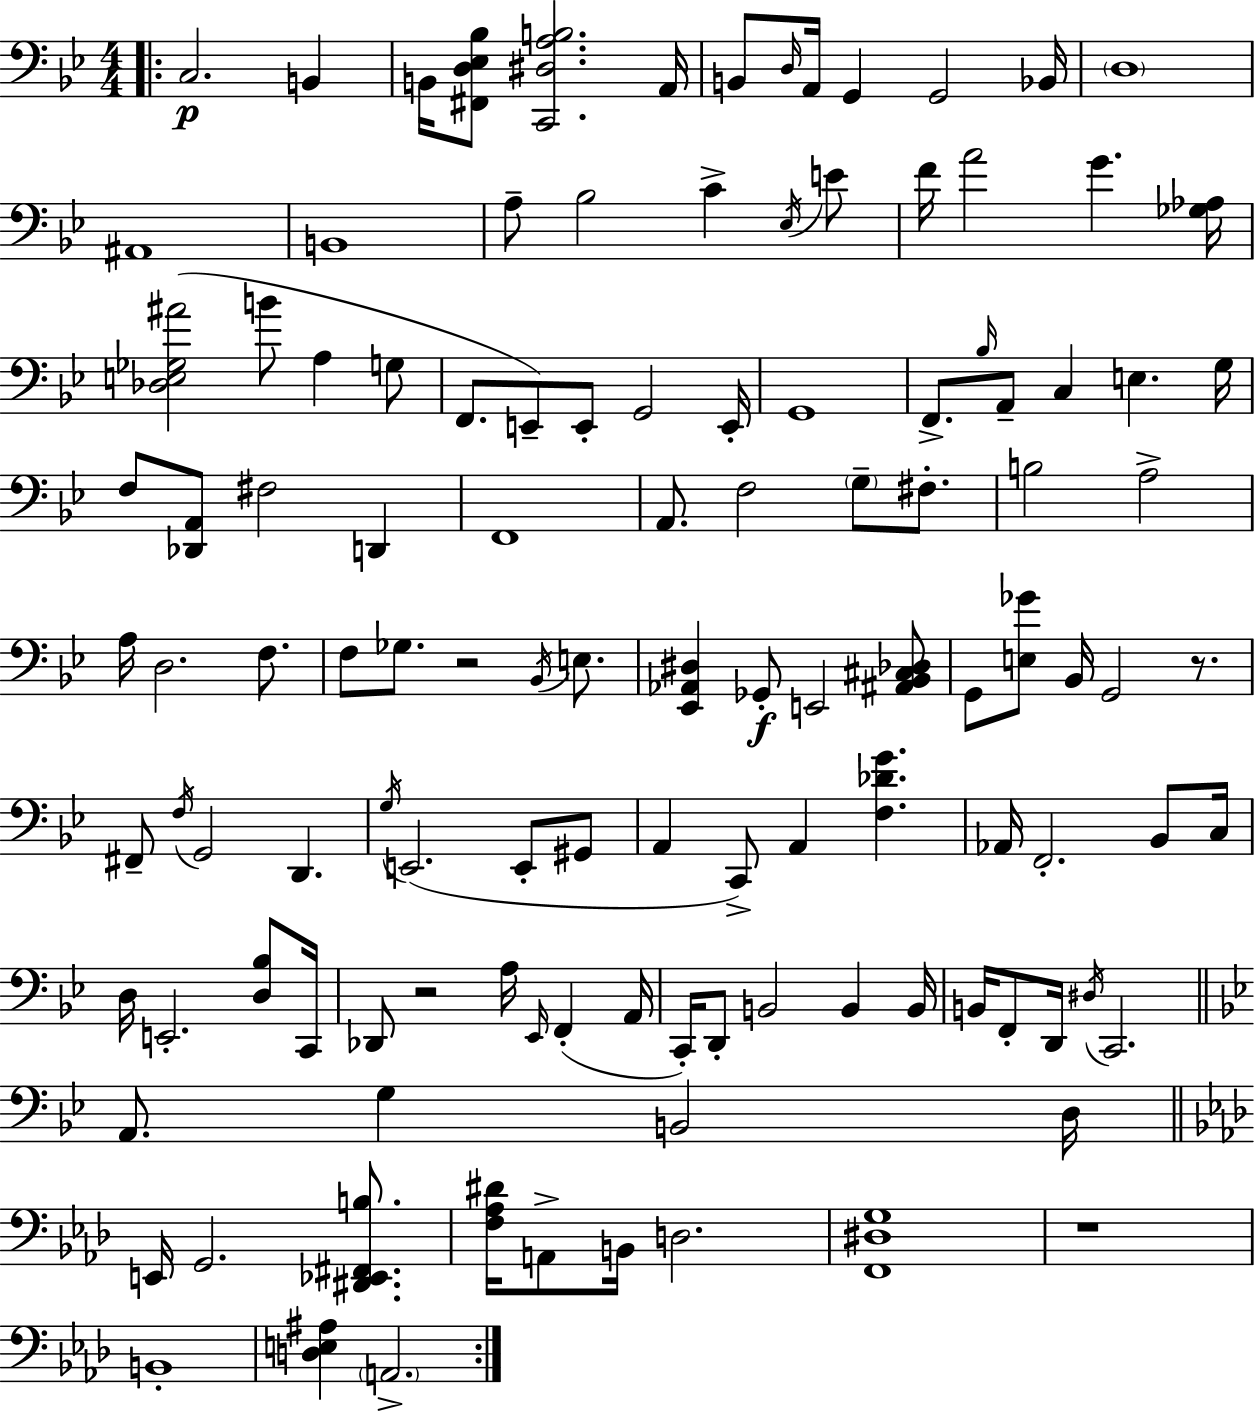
{
  \clef bass
  \numericTimeSignature
  \time 4/4
  \key bes \major
  \repeat volta 2 { \bar ".|:" c2.\p b,4 | b,16 <fis, d ees bes>8 <c, dis a b>2. a,16 | b,8 \grace { d16 } a,16 g,4 g,2 bes,16 | \parenthesize d1 | \break ais,1 | b,1 | a8-- bes2 c'4-> \acciaccatura { ees16 } e'8 | f'16 a'2 g'4. <ges aes>16 | \break <des e ges ais'>2( b'8 a4 g8 | f,8. e,8--) e,8-. g,2 e,16-. | g,1 | f,8.-> \grace { bes16 } a,8-- c4 e4. g16 | \break f8 <des, a,>8 fis2 d,4 | f,1 | a,8. f2 \parenthesize g8-- fis8.-. | b2 a2-> | \break a16 d2. f8. | f8 ges8. r2 \acciaccatura { bes,16 } e8. | <ees, aes, dis>4 ges,8-.\f e,2 <ais, bes, cis des>8 | g,8 <e ges'>8 bes,16 g,2 r8. | \break fis,8-- \acciaccatura { f16 } g,2 d,4. | \acciaccatura { g16 } e,2.( e,8-. gis,8 | a,4 c,8->) a,4 <f des' g'>4. | aes,16 f,2.-. bes,8 c16 | \break d16 e,2.-. <d bes>8 c,16 | des,8 r2 a16 \grace { ees,16 }( f,4-. a,16 | c,16-.) d,8-. b,2 b,4 b,16 | b,16 f,8-. d,16 \acciaccatura { dis16 } c,2. | \break \bar "||" \break \key bes \major a,8. g4 b,2 d16 | \bar "||" \break \key aes \major e,16 g,2. <dis, ees, fis, b>8. | <f aes dis'>16 a,8-> b,16 d2. | <f, dis g>1 | r1 | \break b,1-. | <d e ais>4 \parenthesize a,2.-> | }
}